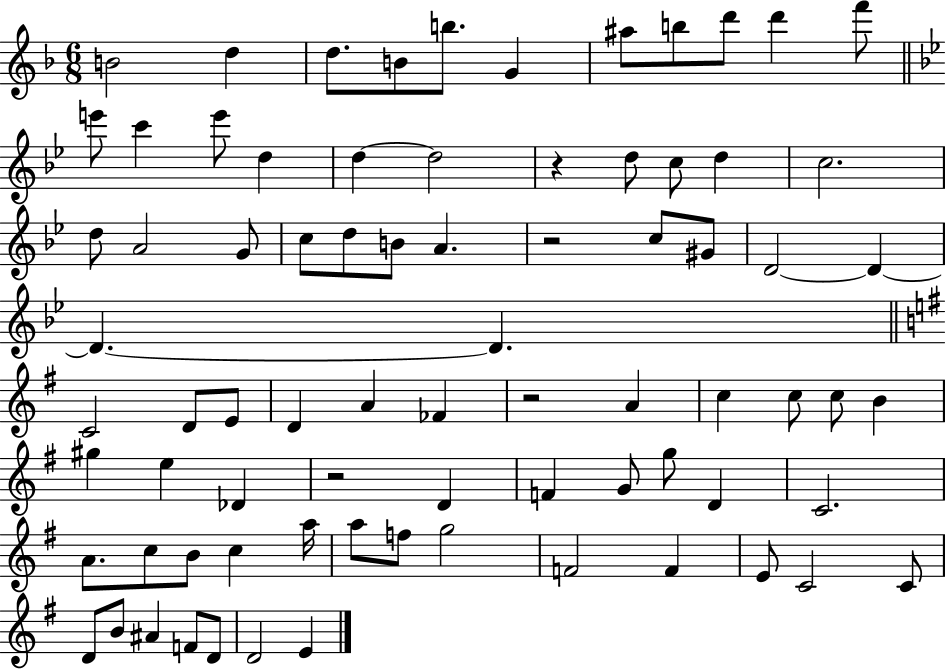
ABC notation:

X:1
T:
M:6/8
L:1/8
K:F
=B4 d2 | d3/2 =B =b3/2 G2 | ^a =b d' d'2 f' ||
K:Bb
=e' c'2 =e' d2 | d2- d4 | z2 d c d2 | c6 |
d A4 G | c d =B A3 | z4 c ^G | D4- D2- |
D3- D3 ||
K:G
C4 D E | D2 A2 _F2 | z4 A2 | c2 c c B2 |
^g2 e2 _D2 | z4 D2 | =F2 G g D2 | C6 |
A3/2 c B c2 a/2 | a =f g4 | =F4 =F2 | E C4 C |
D B ^A2 =F D | D4 E2 |]